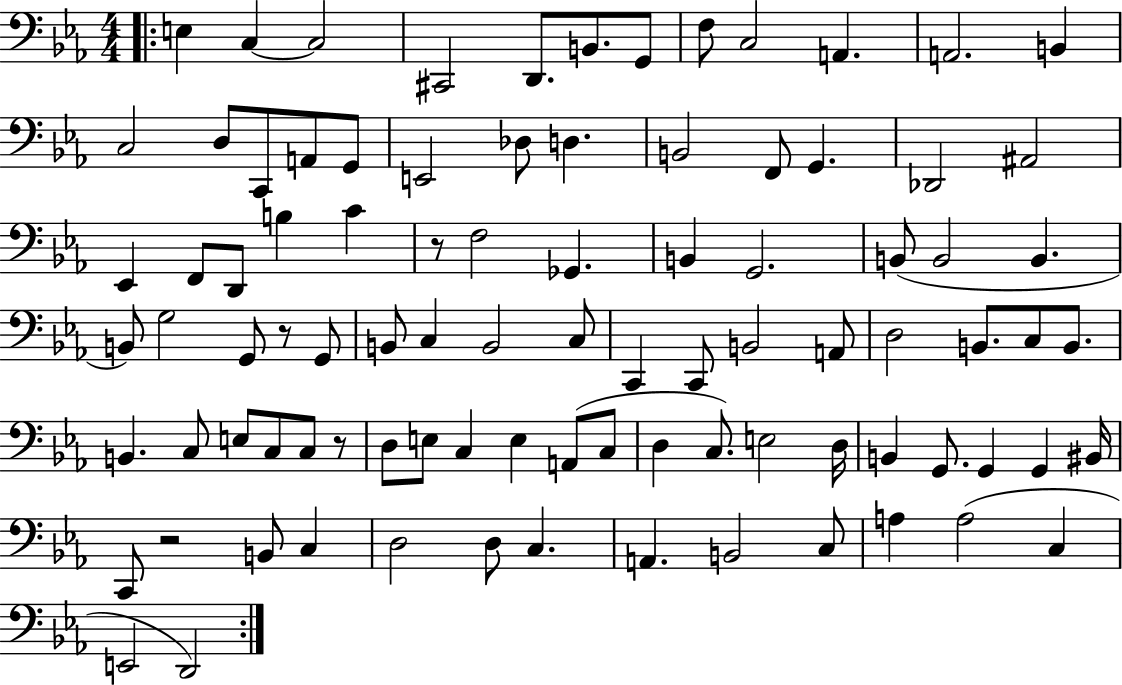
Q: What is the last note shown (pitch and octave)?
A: D2